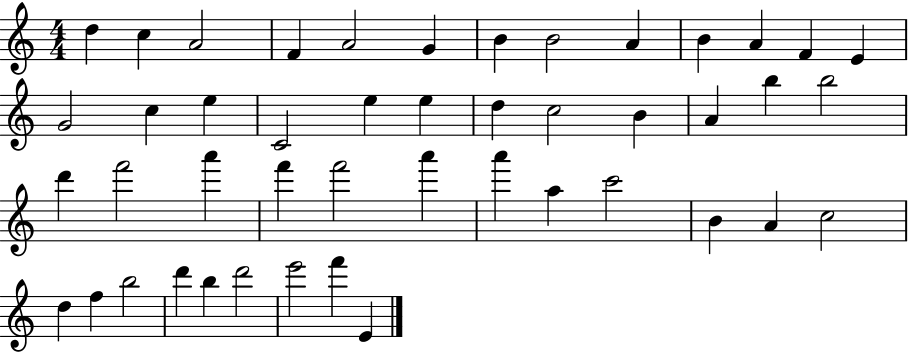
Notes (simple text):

D5/q C5/q A4/h F4/q A4/h G4/q B4/q B4/h A4/q B4/q A4/q F4/q E4/q G4/h C5/q E5/q C4/h E5/q E5/q D5/q C5/h B4/q A4/q B5/q B5/h D6/q F6/h A6/q F6/q F6/h A6/q A6/q A5/q C6/h B4/q A4/q C5/h D5/q F5/q B5/h D6/q B5/q D6/h E6/h F6/q E4/q